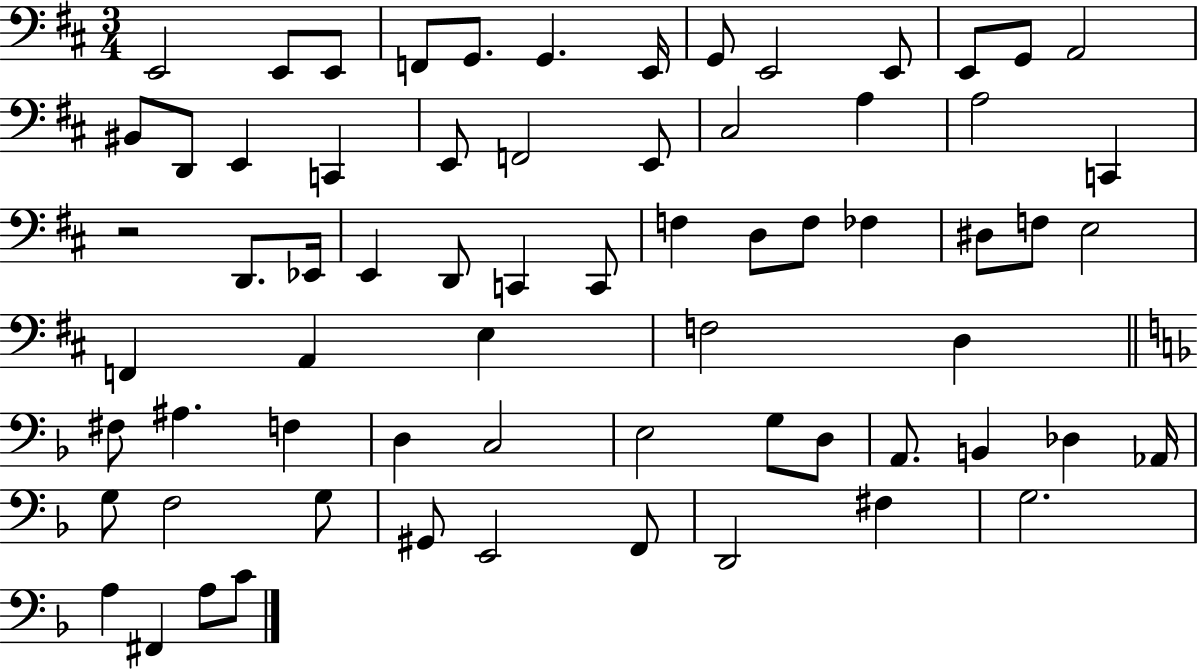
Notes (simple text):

E2/h E2/e E2/e F2/e G2/e. G2/q. E2/s G2/e E2/h E2/e E2/e G2/e A2/h B#2/e D2/e E2/q C2/q E2/e F2/h E2/e C#3/h A3/q A3/h C2/q R/h D2/e. Eb2/s E2/q D2/e C2/q C2/e F3/q D3/e F3/e Fb3/q D#3/e F3/e E3/h F2/q A2/q E3/q F3/h D3/q F#3/e A#3/q. F3/q D3/q C3/h E3/h G3/e D3/e A2/e. B2/q Db3/q Ab2/s G3/e F3/h G3/e G#2/e E2/h F2/e D2/h F#3/q G3/h. A3/q F#2/q A3/e C4/e